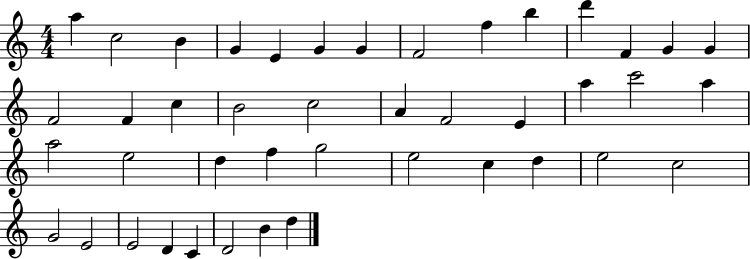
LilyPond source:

{
  \clef treble
  \numericTimeSignature
  \time 4/4
  \key c \major
  a''4 c''2 b'4 | g'4 e'4 g'4 g'4 | f'2 f''4 b''4 | d'''4 f'4 g'4 g'4 | \break f'2 f'4 c''4 | b'2 c''2 | a'4 f'2 e'4 | a''4 c'''2 a''4 | \break a''2 e''2 | d''4 f''4 g''2 | e''2 c''4 d''4 | e''2 c''2 | \break g'2 e'2 | e'2 d'4 c'4 | d'2 b'4 d''4 | \bar "|."
}